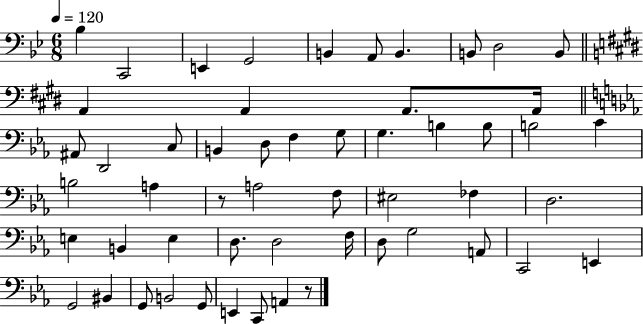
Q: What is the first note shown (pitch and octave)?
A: Bb3